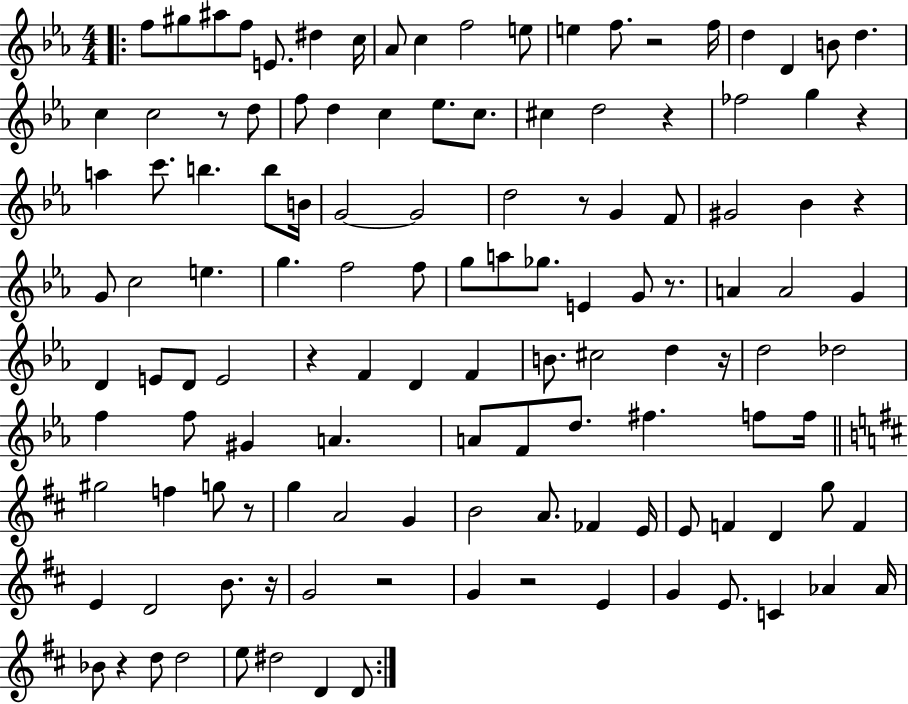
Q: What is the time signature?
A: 4/4